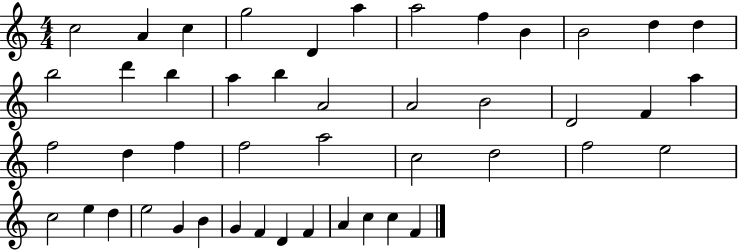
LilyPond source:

{
  \clef treble
  \numericTimeSignature
  \time 4/4
  \key c \major
  c''2 a'4 c''4 | g''2 d'4 a''4 | a''2 f''4 b'4 | b'2 d''4 d''4 | \break b''2 d'''4 b''4 | a''4 b''4 a'2 | a'2 b'2 | d'2 f'4 a''4 | \break f''2 d''4 f''4 | f''2 a''2 | c''2 d''2 | f''2 e''2 | \break c''2 e''4 d''4 | e''2 g'4 b'4 | g'4 f'4 d'4 f'4 | a'4 c''4 c''4 f'4 | \break \bar "|."
}